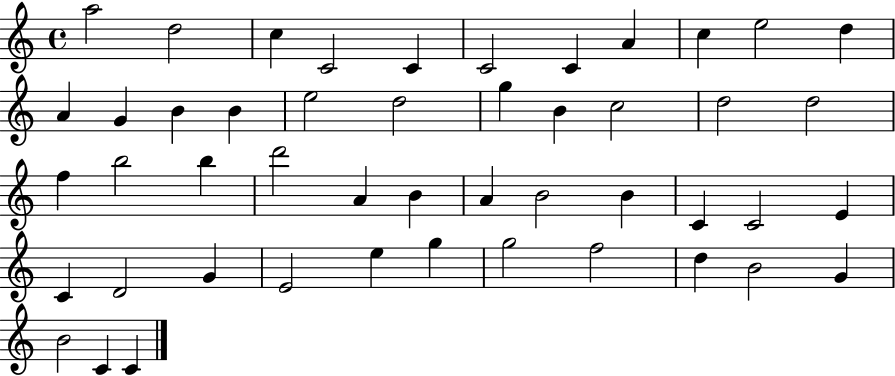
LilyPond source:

{
  \clef treble
  \time 4/4
  \defaultTimeSignature
  \key c \major
  a''2 d''2 | c''4 c'2 c'4 | c'2 c'4 a'4 | c''4 e''2 d''4 | \break a'4 g'4 b'4 b'4 | e''2 d''2 | g''4 b'4 c''2 | d''2 d''2 | \break f''4 b''2 b''4 | d'''2 a'4 b'4 | a'4 b'2 b'4 | c'4 c'2 e'4 | \break c'4 d'2 g'4 | e'2 e''4 g''4 | g''2 f''2 | d''4 b'2 g'4 | \break b'2 c'4 c'4 | \bar "|."
}